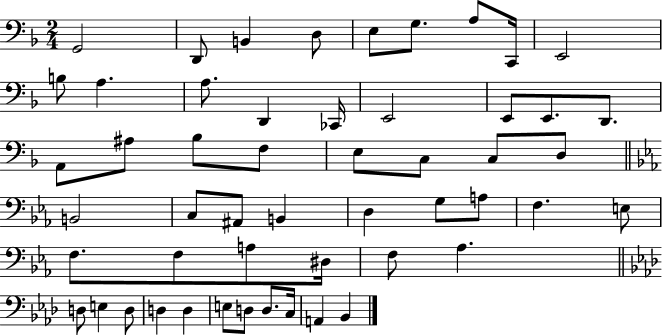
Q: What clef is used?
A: bass